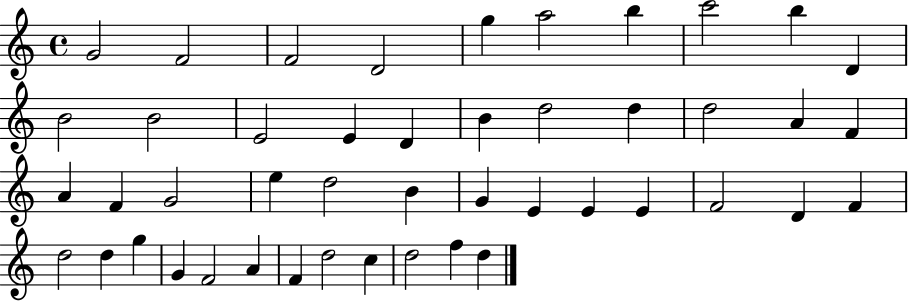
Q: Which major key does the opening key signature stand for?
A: C major